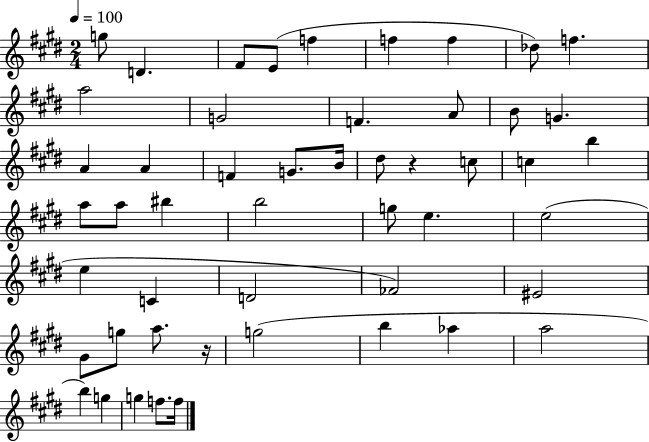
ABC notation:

X:1
T:
M:2/4
L:1/8
Q:1/4=100
K:E
=g =D3 | F (E =f2 | =f2 =f2 | _d) =f3 |
a4 | =G4 | =F3 A | B =G3 |
A2 A2 | =F2 =G3/2 B/2 | d z2 =c | =c2 b2 |
a a ^b2 | b4 | =g e3 | (e4 |
e2 =C2 | =D4 | _F4) | ^E4 |
G =g a3/2 z/2 | (=g4 | b2 _a2 | a4 |
b2) =g2 | =g2 =f3/2 =f/2 |]